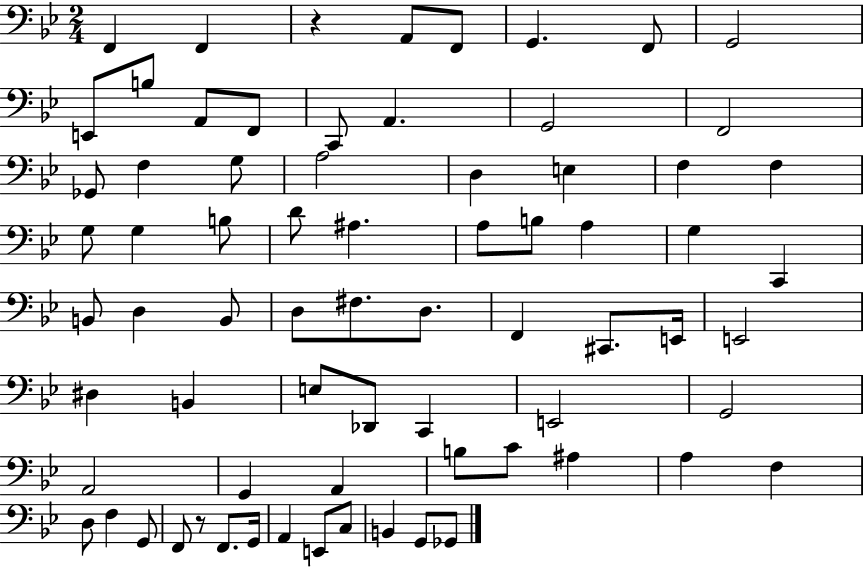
{
  \clef bass
  \numericTimeSignature
  \time 2/4
  \key bes \major
  f,4 f,4 | r4 a,8 f,8 | g,4. f,8 | g,2 | \break e,8 b8 a,8 f,8 | c,8 a,4. | g,2 | f,2 | \break ges,8 f4 g8 | a2 | d4 e4 | f4 f4 | \break g8 g4 b8 | d'8 ais4. | a8 b8 a4 | g4 c,4 | \break b,8 d4 b,8 | d8 fis8. d8. | f,4 cis,8. e,16 | e,2 | \break dis4 b,4 | e8 des,8 c,4 | e,2 | g,2 | \break a,2 | g,4 a,4 | b8 c'8 ais4 | a4 f4 | \break d8 f4 g,8 | f,8 r8 f,8. g,16 | a,4 e,8 c8 | b,4 g,8 ges,8 | \break \bar "|."
}